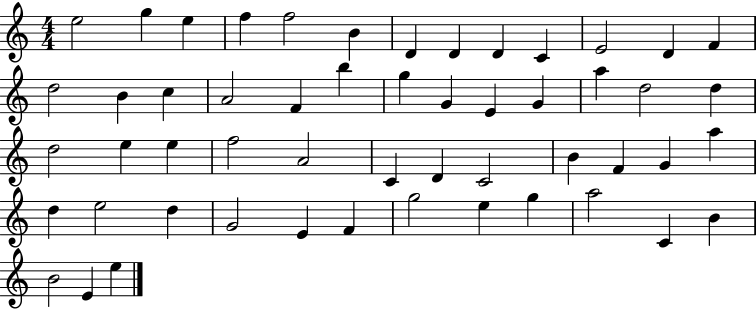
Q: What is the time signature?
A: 4/4